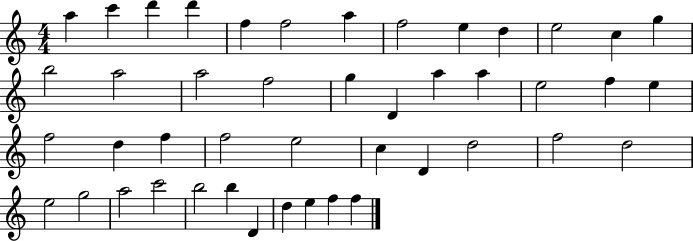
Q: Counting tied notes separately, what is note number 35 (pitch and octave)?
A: E5